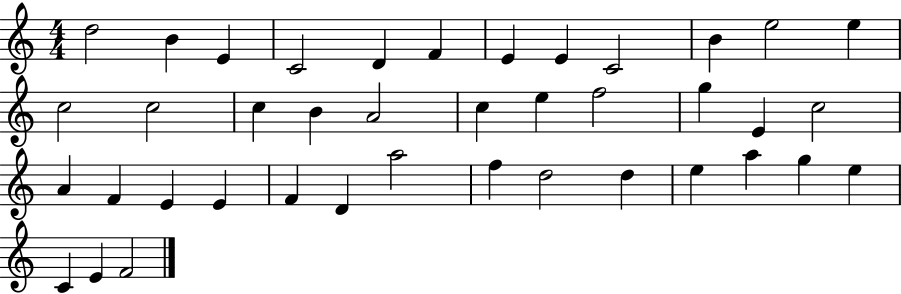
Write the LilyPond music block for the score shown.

{
  \clef treble
  \numericTimeSignature
  \time 4/4
  \key c \major
  d''2 b'4 e'4 | c'2 d'4 f'4 | e'4 e'4 c'2 | b'4 e''2 e''4 | \break c''2 c''2 | c''4 b'4 a'2 | c''4 e''4 f''2 | g''4 e'4 c''2 | \break a'4 f'4 e'4 e'4 | f'4 d'4 a''2 | f''4 d''2 d''4 | e''4 a''4 g''4 e''4 | \break c'4 e'4 f'2 | \bar "|."
}